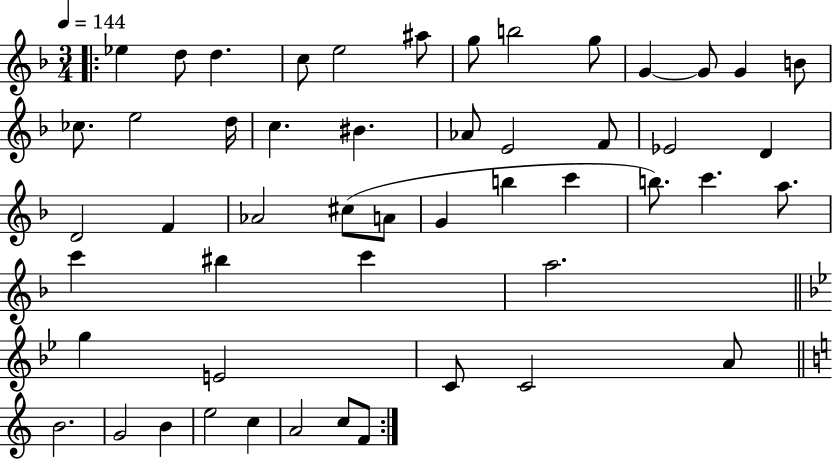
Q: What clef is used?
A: treble